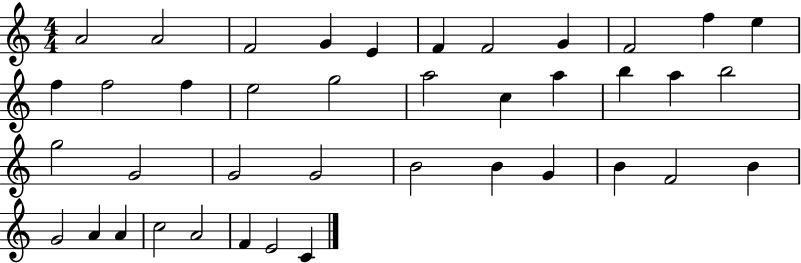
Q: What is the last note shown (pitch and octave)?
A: C4